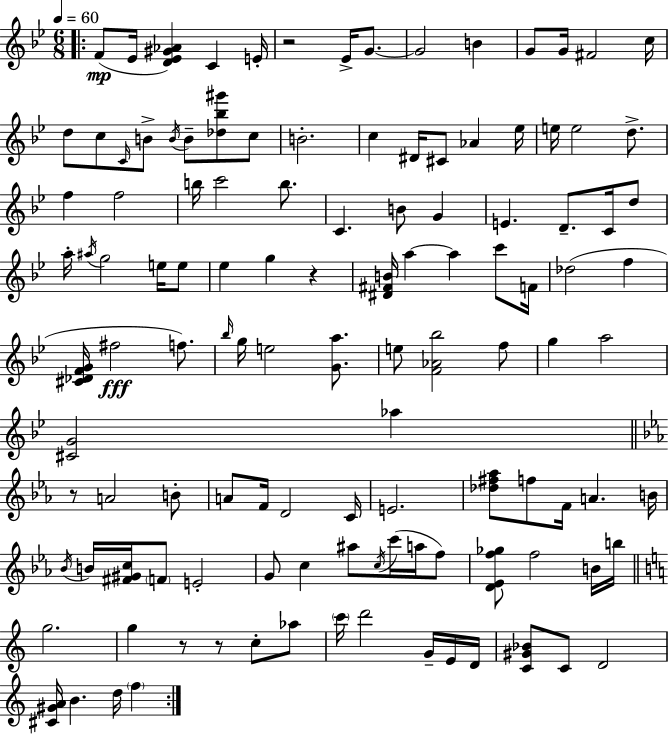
{
  \clef treble
  \numericTimeSignature
  \time 6/8
  \key bes \major
  \tempo 4 = 60
  \repeat volta 2 { \bar ".|:" f'8(\mp ees'16 <d' ees' gis' aes'>4) c'4 e'16-. | r2 ees'16-> g'8.~ | g'2 b'4 | g'8 g'16 fis'2 c''16 | \break d''8 c''8 \grace { c'16 } b'8-> \acciaccatura { b'16 } b'8-- <des'' bes'' gis'''>8 c''8 | b'2.-. | c''4 dis'16 cis'8 aes'4 ees''16 | e''16 e''2 d''8.-> | \break f''4 f''2 | b''16 c'''2 b''8. | c'4. b'8 g'4 | e'4. d'8.-- c'16 d''8 | \break a''16-. \acciaccatura { ais''16 } g''2 e''16 e''8 | ees''4 g''4 r4 | <dis' fis' b'>16 a''4~ a''4 c'''8 f'16 | des''2( f''4 | \break <cis' des' f' g'>16 fis''2\fff f''8.) | \grace { bes''16 } g''16 e''2 <g' a''>8. | e''8 <f' aes' bes''>2 f''8 | g''4 a''2 | \break <cis' g'>2 aes''4 | \bar "||" \break \key ees \major r8 a'2 b'8-. | a'8 f'16 d'2 c'16 | e'2. | <des'' fis'' aes''>8 f''8 f'16 a'4. b'16 | \break \acciaccatura { bes'16 } b'16 <fis' gis' c''>16 \parenthesize f'8 e'2-. | g'8 c''4 ais''8 \acciaccatura { c''16 }( c'''16 a''16 f''8) | <d' ees' f'' ges''>8 f''2 b'16 b''16 | \bar "||" \break \key a \minor g''2. | g''4 r8 r8 c''8-. aes''8 | \parenthesize c'''16 d'''2 g'16-- e'16 d'16 | <c' gis' bes'>8 c'8 d'2 | \break <cis' gis' a'>16 b'4. d''16 \parenthesize f''4 | }
}